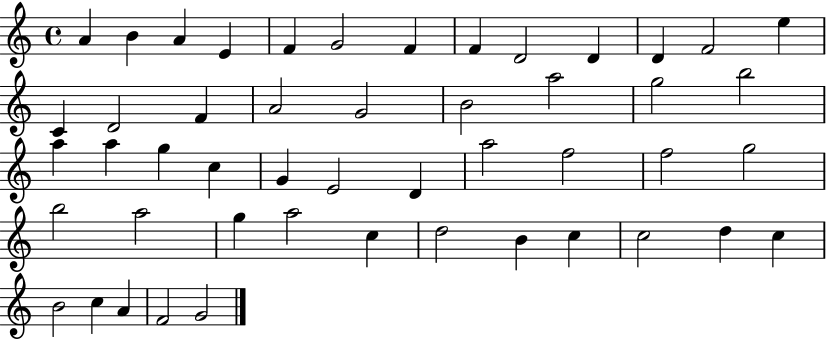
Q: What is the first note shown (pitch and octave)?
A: A4